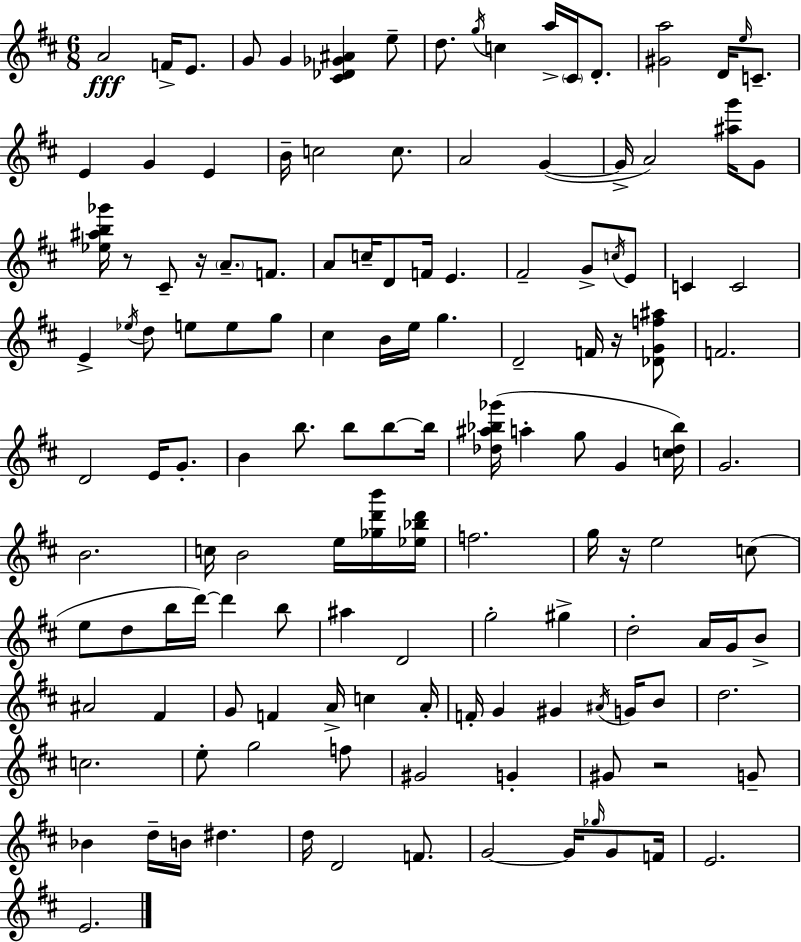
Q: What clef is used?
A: treble